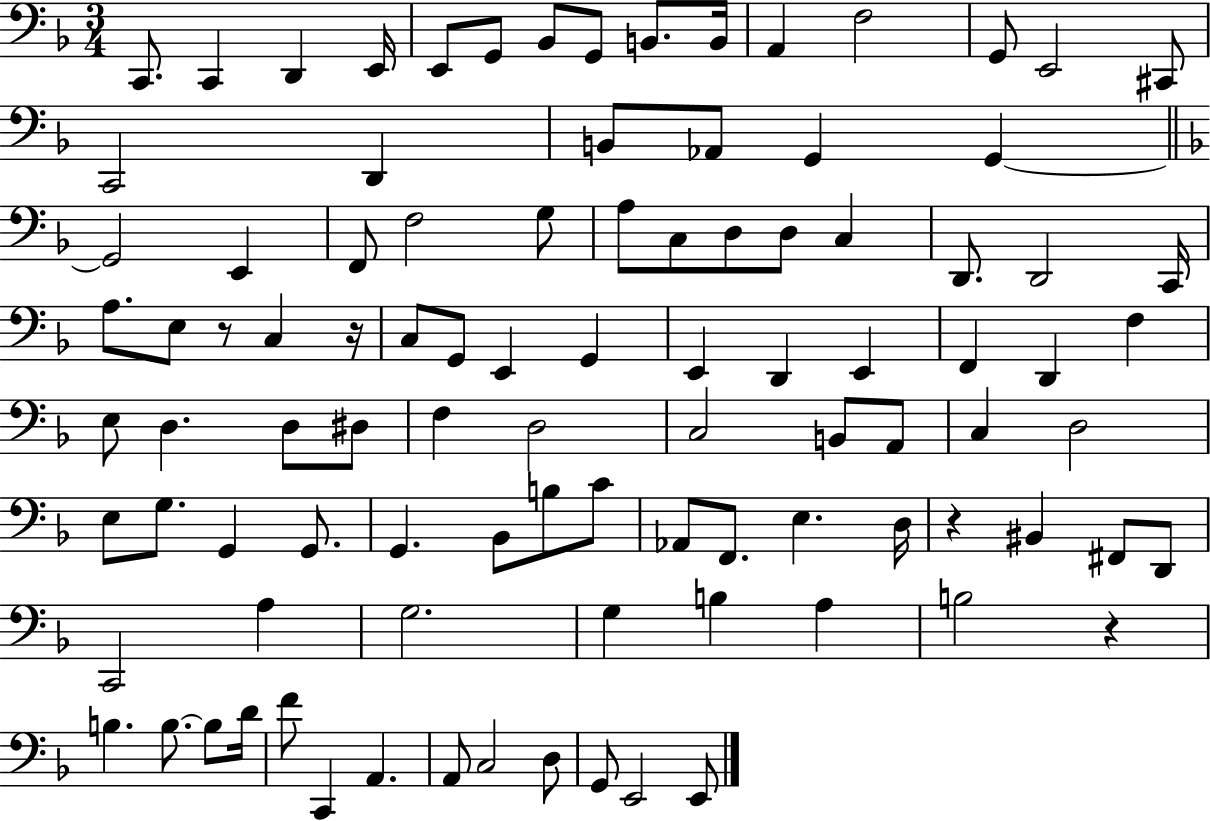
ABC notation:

X:1
T:
M:3/4
L:1/8
K:F clef=bass
C,,3/2 C,,2 D,,2 E,,/2 | E,, G,, B,, G,, =B,,3/2 =B,,/2 | A,,2 F,4 | G,, E,,4 ^C,, |
C,,4 D,,2 | =B,, _A,, G,,2 G,,2- ||
K:F clef=bass
G,,4 E,,2 | F,, F,4 G, | A, C, D, D, C,2 | D,,3/2 D,,4 C,,/2 |
A,3/2 E, z C,2 z/2 | C, G,, E,,2 G,,2 | E,,2 D,,2 E,,2 | F,,2 D,,2 F,2 |
E, D,3 D, ^D, | F,2 D,4 | C,4 =B,, A,, | C,2 D,4 |
E, G,3/2 G,,2 G,,3/2 | G,,3 B,, =B, C | _A,, F,,3/2 E,3 D,/2 | z2 ^B,,2 ^F,, D,, |
C,,4 A,2 | G,6 | G,2 =B,2 A,2 | =B,4 z2 |
=B,3 =B,3/2- =B, D/2 | F C,,2 A,,3 | A,, C,4 D, | G,, E,,4 E,, |]